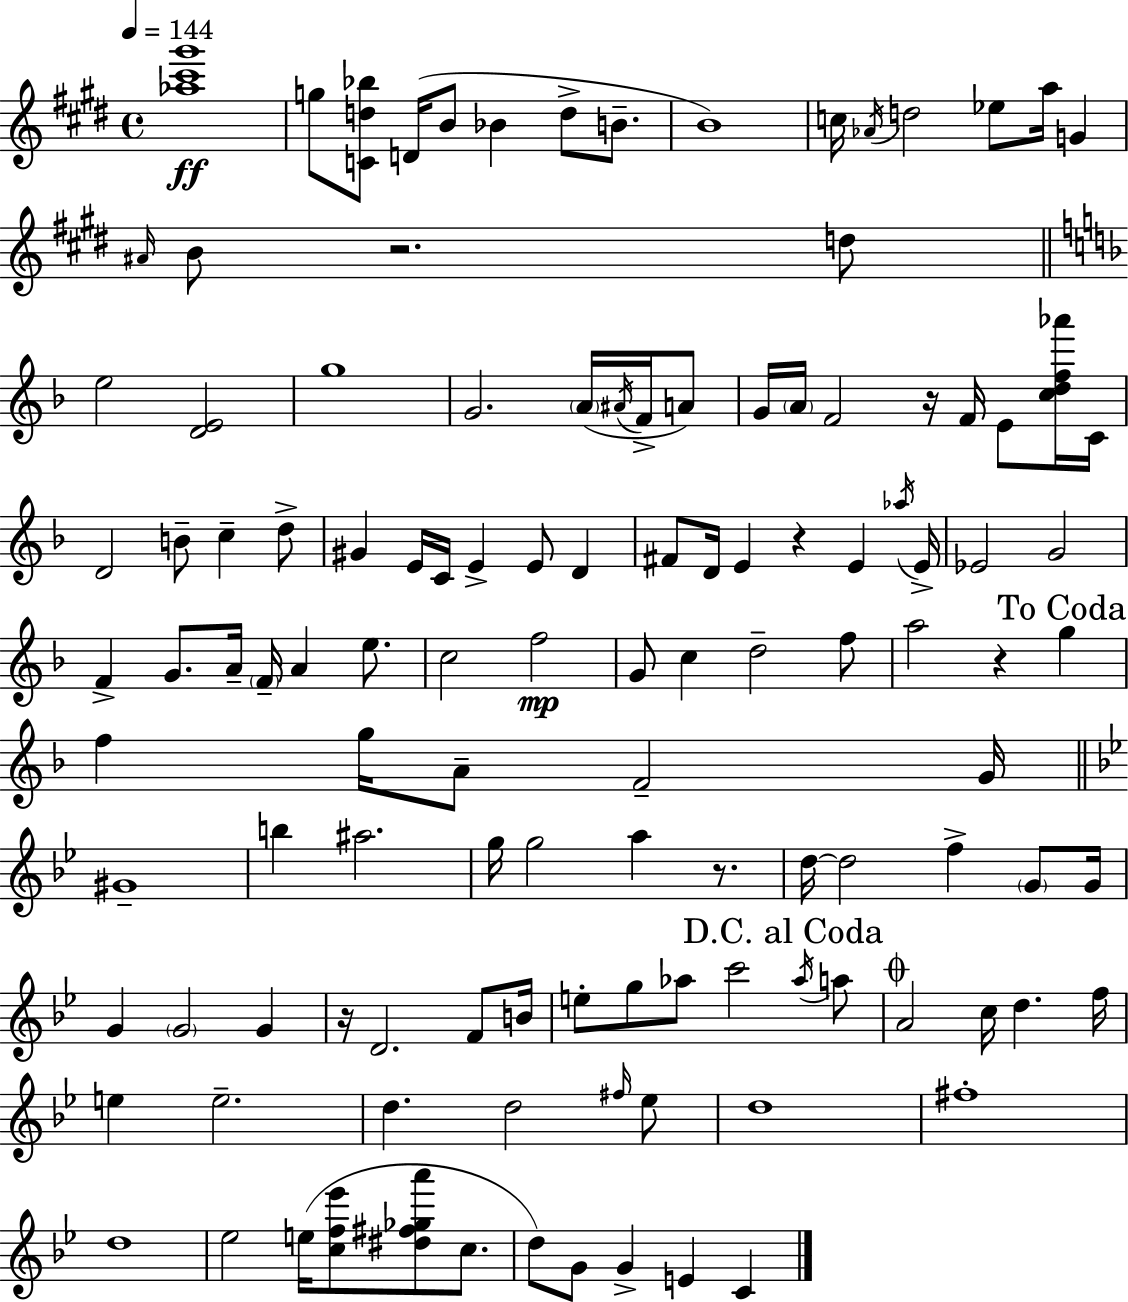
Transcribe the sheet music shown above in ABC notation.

X:1
T:
M:C
L:1/8
Q:1/4=144
K:E
!ff![_ac'g']8 | =g [=C=d_b] (=D/2 =B _B2 !accent!=d !tenuto!=B3/2 | B8) | =c/2 {/_A/2} =d4 _e =a/2 =G2 |
{^A/2} B z6 =d ||
K:F
e4 [DE]4 | g8 | G6 (A/2 {/^A/2} !accent!F/2 =A) | G/2 A/2 F4 z/2 F/2 E [cdf_a']/2 C/2 |
D4 !tenuto!=B !tenuto!c2 !accent!d | ^G2 E/2 C/2 !accent!E2 E D2 | ^F D/2 E2 z2 E2 {/_a/2} !accent!E/2 | _E4 G4 |
!accent!F2 G3/2 !tenuto!A/2 !tenuto!F/2 A2 e3/2 | c4 !mp!f4 | G c2 !tenuto!d4 f | a4 z2 g2 "^To Coda"|
f2 g/2 !tenuto!A !tenuto!F4 G/2 ||
K:Bb
!tenuto!^G8 | =b2 ^a6 | g/2 g4 a2 z3/2 | d/2- d4 !accent!f2 G G/2 |
G2 G4 G2 | z/2 D6 F =B/2 | .=e g _a c'4 {/_a/2} =a "^D.C. al Coda"| !coda!A4 c/2 d3 f/2 |
=e2 !tenuto!=e6 | d3 d4 {^f/2} e | d8 | .^f8 |
d8 | e4 (=e/2 [cf_e'] [^d^f_ga'] c3/2 | d) G !accent!G2 =E2 C2 |]